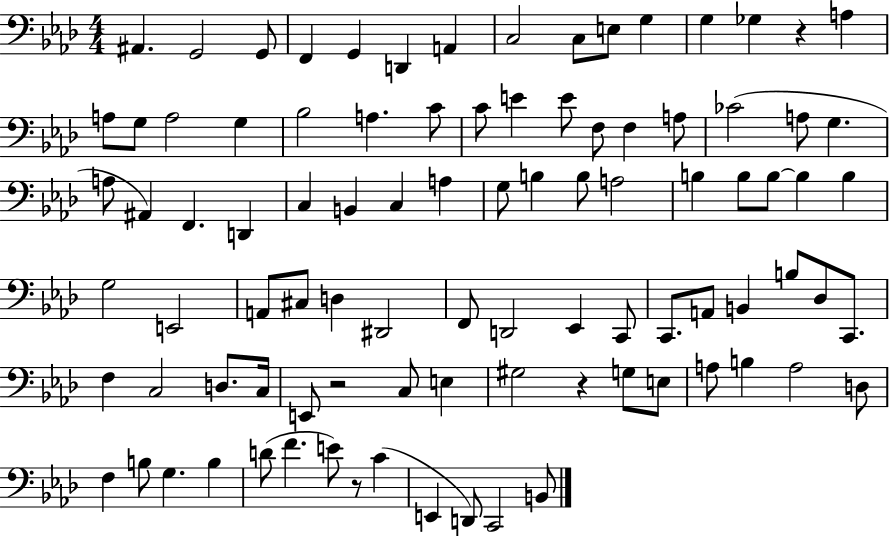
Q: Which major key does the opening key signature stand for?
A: Ab major